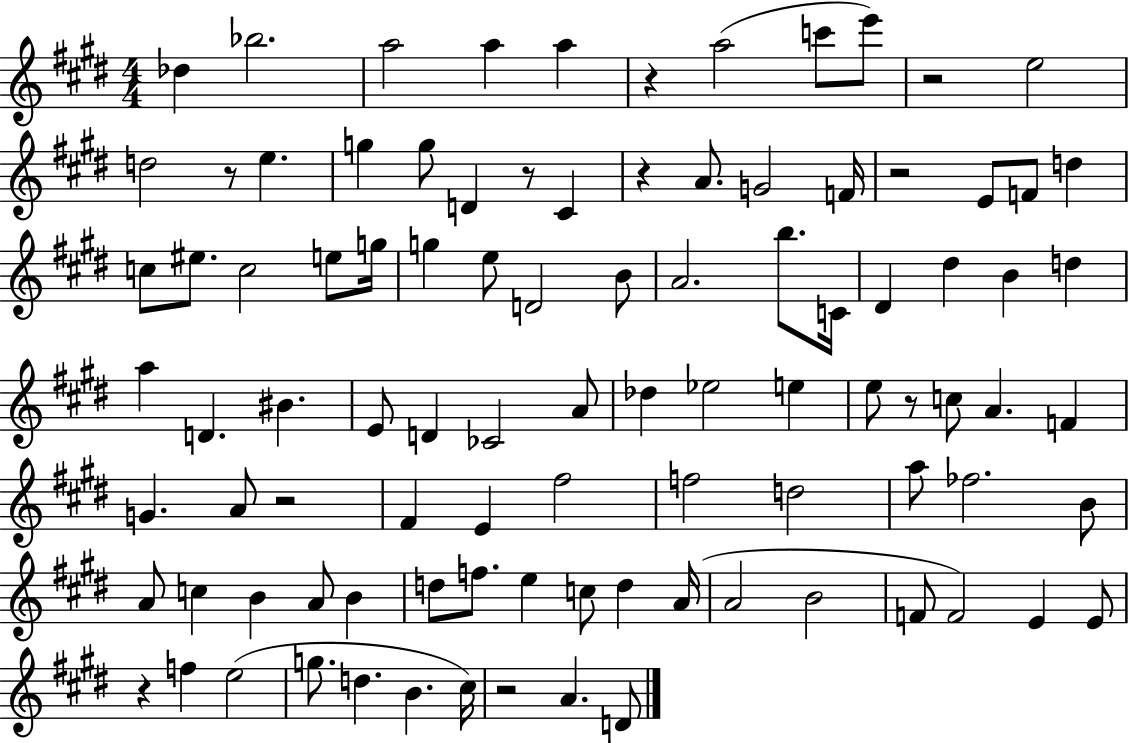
X:1
T:
M:4/4
L:1/8
K:E
_d2 _b6 | a4 a2 a2 | z2 (a4 =c' e') | z4 e4 |
=d4 z e3 | =g2 =g =D2 z C2 | z2 A3/2 =G4 =F/2 | z4 E =F =d2 |
=c ^e3/2 =c4 =e =g/2 | =g2 e =D4 B | A6 b3/2 =C/2 | D2 d2 B2 =d2 |
a2 =D3 ^B3 | E =D2 _C4 A | _d2 _e4 =e2 | e z =c A3 =F2 |
=G3 A z4 | F2 E2 f4 | =f4 =d4 | a _f6 B |
A =c2 B2 A B2 | =d =f3/2 e2 =c =d2 (A/2 | A4 B4 | =F =F4) E2 E |
z2 =f2 (e4 | =g3/2 =d3 B3 c/2) | z4 A3 =D |]